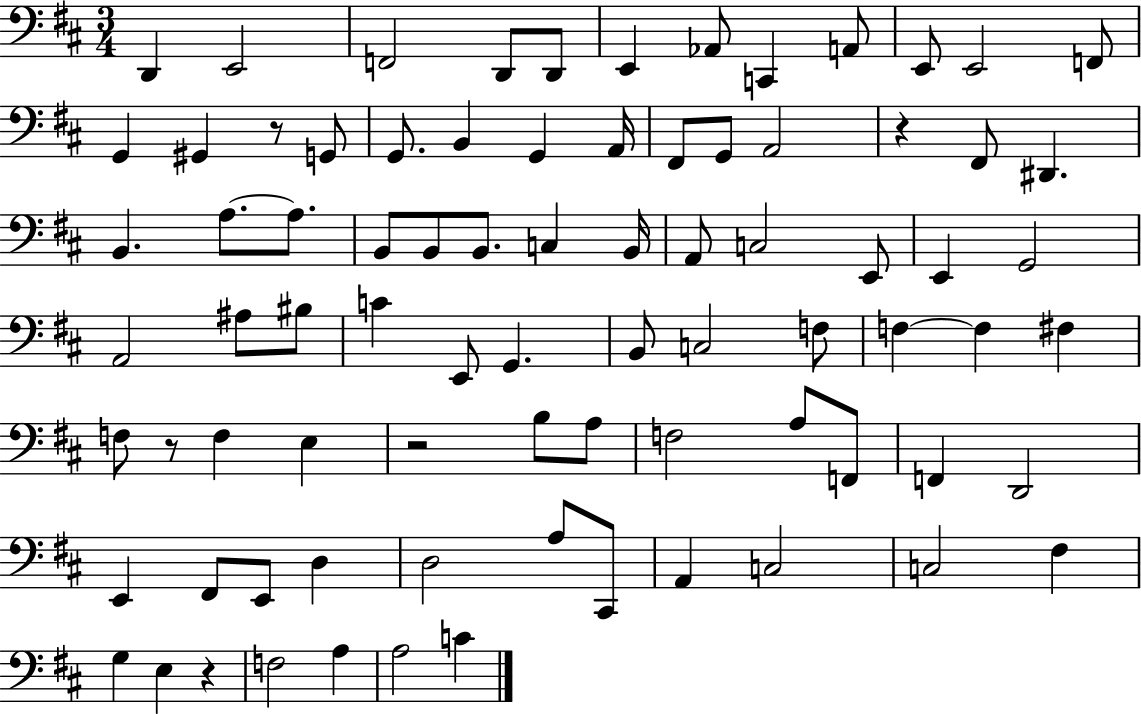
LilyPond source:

{
  \clef bass
  \numericTimeSignature
  \time 3/4
  \key d \major
  d,4 e,2 | f,2 d,8 d,8 | e,4 aes,8 c,4 a,8 | e,8 e,2 f,8 | \break g,4 gis,4 r8 g,8 | g,8. b,4 g,4 a,16 | fis,8 g,8 a,2 | r4 fis,8 dis,4. | \break b,4. a8.~ a8. | b,8 b,8 b,8. c4 b,16 | a,8 c2 e,8 | e,4 g,2 | \break a,2 ais8 bis8 | c'4 e,8 g,4. | b,8 c2 f8 | f4~ f4 fis4 | \break f8 r8 f4 e4 | r2 b8 a8 | f2 a8 f,8 | f,4 d,2 | \break e,4 fis,8 e,8 d4 | d2 a8 cis,8 | a,4 c2 | c2 fis4 | \break g4 e4 r4 | f2 a4 | a2 c'4 | \bar "|."
}